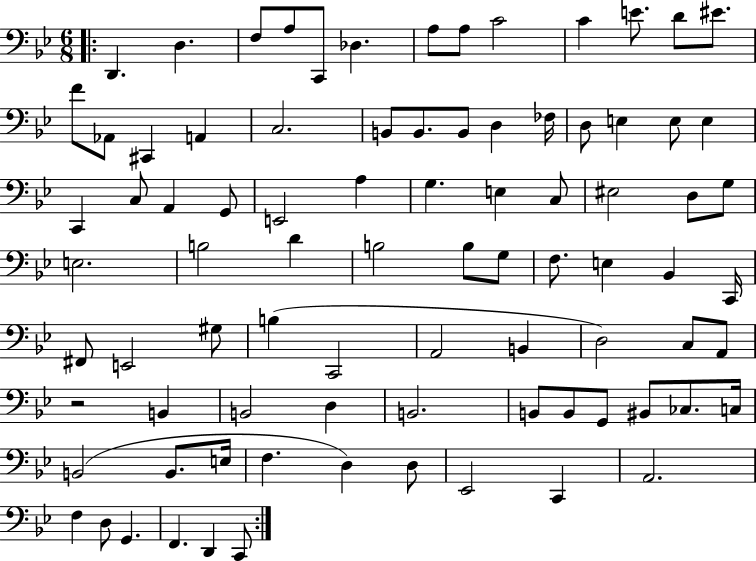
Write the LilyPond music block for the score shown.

{
  \clef bass
  \numericTimeSignature
  \time 6/8
  \key bes \major
  \repeat volta 2 { \bar ".|:" d,4. d4. | f8 a8 c,8 des4. | a8 a8 c'2 | c'4 e'8. d'8 eis'8. | \break f'8 aes,8 cis,4 a,4 | c2. | b,8 b,8. b,8 d4 fes16 | d8 e4 e8 e4 | \break c,4 c8 a,4 g,8 | e,2 a4 | g4. e4 c8 | eis2 d8 g8 | \break e2. | b2 d'4 | b2 b8 g8 | f8. e4 bes,4 c,16 | \break fis,8 e,2 gis8 | b4( c,2 | a,2 b,4 | d2) c8 a,8 | \break r2 b,4 | b,2 d4 | b,2. | b,8 b,8 g,8 bis,8 ces8. c16 | \break b,2( b,8. e16 | f4. d4) d8 | ees,2 c,4 | a,2. | \break f4 d8 g,4. | f,4. d,4 c,8 | }
}